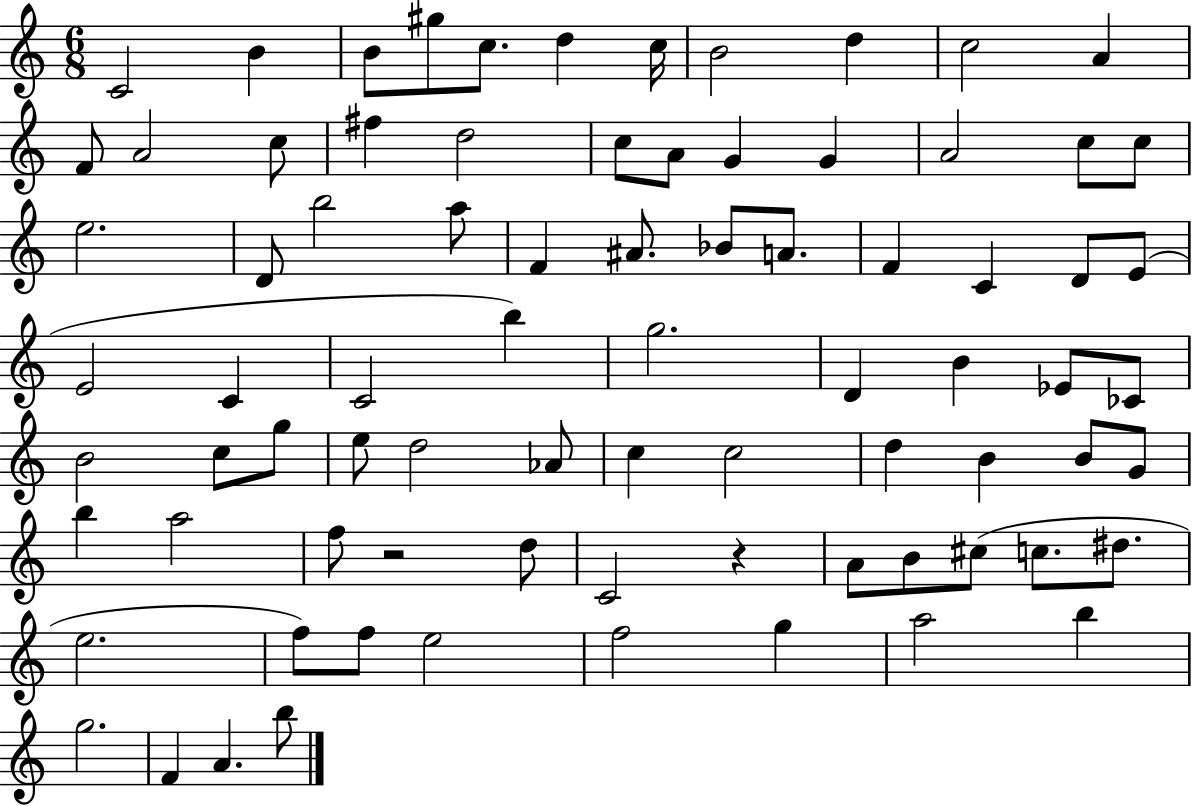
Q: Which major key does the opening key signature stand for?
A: C major